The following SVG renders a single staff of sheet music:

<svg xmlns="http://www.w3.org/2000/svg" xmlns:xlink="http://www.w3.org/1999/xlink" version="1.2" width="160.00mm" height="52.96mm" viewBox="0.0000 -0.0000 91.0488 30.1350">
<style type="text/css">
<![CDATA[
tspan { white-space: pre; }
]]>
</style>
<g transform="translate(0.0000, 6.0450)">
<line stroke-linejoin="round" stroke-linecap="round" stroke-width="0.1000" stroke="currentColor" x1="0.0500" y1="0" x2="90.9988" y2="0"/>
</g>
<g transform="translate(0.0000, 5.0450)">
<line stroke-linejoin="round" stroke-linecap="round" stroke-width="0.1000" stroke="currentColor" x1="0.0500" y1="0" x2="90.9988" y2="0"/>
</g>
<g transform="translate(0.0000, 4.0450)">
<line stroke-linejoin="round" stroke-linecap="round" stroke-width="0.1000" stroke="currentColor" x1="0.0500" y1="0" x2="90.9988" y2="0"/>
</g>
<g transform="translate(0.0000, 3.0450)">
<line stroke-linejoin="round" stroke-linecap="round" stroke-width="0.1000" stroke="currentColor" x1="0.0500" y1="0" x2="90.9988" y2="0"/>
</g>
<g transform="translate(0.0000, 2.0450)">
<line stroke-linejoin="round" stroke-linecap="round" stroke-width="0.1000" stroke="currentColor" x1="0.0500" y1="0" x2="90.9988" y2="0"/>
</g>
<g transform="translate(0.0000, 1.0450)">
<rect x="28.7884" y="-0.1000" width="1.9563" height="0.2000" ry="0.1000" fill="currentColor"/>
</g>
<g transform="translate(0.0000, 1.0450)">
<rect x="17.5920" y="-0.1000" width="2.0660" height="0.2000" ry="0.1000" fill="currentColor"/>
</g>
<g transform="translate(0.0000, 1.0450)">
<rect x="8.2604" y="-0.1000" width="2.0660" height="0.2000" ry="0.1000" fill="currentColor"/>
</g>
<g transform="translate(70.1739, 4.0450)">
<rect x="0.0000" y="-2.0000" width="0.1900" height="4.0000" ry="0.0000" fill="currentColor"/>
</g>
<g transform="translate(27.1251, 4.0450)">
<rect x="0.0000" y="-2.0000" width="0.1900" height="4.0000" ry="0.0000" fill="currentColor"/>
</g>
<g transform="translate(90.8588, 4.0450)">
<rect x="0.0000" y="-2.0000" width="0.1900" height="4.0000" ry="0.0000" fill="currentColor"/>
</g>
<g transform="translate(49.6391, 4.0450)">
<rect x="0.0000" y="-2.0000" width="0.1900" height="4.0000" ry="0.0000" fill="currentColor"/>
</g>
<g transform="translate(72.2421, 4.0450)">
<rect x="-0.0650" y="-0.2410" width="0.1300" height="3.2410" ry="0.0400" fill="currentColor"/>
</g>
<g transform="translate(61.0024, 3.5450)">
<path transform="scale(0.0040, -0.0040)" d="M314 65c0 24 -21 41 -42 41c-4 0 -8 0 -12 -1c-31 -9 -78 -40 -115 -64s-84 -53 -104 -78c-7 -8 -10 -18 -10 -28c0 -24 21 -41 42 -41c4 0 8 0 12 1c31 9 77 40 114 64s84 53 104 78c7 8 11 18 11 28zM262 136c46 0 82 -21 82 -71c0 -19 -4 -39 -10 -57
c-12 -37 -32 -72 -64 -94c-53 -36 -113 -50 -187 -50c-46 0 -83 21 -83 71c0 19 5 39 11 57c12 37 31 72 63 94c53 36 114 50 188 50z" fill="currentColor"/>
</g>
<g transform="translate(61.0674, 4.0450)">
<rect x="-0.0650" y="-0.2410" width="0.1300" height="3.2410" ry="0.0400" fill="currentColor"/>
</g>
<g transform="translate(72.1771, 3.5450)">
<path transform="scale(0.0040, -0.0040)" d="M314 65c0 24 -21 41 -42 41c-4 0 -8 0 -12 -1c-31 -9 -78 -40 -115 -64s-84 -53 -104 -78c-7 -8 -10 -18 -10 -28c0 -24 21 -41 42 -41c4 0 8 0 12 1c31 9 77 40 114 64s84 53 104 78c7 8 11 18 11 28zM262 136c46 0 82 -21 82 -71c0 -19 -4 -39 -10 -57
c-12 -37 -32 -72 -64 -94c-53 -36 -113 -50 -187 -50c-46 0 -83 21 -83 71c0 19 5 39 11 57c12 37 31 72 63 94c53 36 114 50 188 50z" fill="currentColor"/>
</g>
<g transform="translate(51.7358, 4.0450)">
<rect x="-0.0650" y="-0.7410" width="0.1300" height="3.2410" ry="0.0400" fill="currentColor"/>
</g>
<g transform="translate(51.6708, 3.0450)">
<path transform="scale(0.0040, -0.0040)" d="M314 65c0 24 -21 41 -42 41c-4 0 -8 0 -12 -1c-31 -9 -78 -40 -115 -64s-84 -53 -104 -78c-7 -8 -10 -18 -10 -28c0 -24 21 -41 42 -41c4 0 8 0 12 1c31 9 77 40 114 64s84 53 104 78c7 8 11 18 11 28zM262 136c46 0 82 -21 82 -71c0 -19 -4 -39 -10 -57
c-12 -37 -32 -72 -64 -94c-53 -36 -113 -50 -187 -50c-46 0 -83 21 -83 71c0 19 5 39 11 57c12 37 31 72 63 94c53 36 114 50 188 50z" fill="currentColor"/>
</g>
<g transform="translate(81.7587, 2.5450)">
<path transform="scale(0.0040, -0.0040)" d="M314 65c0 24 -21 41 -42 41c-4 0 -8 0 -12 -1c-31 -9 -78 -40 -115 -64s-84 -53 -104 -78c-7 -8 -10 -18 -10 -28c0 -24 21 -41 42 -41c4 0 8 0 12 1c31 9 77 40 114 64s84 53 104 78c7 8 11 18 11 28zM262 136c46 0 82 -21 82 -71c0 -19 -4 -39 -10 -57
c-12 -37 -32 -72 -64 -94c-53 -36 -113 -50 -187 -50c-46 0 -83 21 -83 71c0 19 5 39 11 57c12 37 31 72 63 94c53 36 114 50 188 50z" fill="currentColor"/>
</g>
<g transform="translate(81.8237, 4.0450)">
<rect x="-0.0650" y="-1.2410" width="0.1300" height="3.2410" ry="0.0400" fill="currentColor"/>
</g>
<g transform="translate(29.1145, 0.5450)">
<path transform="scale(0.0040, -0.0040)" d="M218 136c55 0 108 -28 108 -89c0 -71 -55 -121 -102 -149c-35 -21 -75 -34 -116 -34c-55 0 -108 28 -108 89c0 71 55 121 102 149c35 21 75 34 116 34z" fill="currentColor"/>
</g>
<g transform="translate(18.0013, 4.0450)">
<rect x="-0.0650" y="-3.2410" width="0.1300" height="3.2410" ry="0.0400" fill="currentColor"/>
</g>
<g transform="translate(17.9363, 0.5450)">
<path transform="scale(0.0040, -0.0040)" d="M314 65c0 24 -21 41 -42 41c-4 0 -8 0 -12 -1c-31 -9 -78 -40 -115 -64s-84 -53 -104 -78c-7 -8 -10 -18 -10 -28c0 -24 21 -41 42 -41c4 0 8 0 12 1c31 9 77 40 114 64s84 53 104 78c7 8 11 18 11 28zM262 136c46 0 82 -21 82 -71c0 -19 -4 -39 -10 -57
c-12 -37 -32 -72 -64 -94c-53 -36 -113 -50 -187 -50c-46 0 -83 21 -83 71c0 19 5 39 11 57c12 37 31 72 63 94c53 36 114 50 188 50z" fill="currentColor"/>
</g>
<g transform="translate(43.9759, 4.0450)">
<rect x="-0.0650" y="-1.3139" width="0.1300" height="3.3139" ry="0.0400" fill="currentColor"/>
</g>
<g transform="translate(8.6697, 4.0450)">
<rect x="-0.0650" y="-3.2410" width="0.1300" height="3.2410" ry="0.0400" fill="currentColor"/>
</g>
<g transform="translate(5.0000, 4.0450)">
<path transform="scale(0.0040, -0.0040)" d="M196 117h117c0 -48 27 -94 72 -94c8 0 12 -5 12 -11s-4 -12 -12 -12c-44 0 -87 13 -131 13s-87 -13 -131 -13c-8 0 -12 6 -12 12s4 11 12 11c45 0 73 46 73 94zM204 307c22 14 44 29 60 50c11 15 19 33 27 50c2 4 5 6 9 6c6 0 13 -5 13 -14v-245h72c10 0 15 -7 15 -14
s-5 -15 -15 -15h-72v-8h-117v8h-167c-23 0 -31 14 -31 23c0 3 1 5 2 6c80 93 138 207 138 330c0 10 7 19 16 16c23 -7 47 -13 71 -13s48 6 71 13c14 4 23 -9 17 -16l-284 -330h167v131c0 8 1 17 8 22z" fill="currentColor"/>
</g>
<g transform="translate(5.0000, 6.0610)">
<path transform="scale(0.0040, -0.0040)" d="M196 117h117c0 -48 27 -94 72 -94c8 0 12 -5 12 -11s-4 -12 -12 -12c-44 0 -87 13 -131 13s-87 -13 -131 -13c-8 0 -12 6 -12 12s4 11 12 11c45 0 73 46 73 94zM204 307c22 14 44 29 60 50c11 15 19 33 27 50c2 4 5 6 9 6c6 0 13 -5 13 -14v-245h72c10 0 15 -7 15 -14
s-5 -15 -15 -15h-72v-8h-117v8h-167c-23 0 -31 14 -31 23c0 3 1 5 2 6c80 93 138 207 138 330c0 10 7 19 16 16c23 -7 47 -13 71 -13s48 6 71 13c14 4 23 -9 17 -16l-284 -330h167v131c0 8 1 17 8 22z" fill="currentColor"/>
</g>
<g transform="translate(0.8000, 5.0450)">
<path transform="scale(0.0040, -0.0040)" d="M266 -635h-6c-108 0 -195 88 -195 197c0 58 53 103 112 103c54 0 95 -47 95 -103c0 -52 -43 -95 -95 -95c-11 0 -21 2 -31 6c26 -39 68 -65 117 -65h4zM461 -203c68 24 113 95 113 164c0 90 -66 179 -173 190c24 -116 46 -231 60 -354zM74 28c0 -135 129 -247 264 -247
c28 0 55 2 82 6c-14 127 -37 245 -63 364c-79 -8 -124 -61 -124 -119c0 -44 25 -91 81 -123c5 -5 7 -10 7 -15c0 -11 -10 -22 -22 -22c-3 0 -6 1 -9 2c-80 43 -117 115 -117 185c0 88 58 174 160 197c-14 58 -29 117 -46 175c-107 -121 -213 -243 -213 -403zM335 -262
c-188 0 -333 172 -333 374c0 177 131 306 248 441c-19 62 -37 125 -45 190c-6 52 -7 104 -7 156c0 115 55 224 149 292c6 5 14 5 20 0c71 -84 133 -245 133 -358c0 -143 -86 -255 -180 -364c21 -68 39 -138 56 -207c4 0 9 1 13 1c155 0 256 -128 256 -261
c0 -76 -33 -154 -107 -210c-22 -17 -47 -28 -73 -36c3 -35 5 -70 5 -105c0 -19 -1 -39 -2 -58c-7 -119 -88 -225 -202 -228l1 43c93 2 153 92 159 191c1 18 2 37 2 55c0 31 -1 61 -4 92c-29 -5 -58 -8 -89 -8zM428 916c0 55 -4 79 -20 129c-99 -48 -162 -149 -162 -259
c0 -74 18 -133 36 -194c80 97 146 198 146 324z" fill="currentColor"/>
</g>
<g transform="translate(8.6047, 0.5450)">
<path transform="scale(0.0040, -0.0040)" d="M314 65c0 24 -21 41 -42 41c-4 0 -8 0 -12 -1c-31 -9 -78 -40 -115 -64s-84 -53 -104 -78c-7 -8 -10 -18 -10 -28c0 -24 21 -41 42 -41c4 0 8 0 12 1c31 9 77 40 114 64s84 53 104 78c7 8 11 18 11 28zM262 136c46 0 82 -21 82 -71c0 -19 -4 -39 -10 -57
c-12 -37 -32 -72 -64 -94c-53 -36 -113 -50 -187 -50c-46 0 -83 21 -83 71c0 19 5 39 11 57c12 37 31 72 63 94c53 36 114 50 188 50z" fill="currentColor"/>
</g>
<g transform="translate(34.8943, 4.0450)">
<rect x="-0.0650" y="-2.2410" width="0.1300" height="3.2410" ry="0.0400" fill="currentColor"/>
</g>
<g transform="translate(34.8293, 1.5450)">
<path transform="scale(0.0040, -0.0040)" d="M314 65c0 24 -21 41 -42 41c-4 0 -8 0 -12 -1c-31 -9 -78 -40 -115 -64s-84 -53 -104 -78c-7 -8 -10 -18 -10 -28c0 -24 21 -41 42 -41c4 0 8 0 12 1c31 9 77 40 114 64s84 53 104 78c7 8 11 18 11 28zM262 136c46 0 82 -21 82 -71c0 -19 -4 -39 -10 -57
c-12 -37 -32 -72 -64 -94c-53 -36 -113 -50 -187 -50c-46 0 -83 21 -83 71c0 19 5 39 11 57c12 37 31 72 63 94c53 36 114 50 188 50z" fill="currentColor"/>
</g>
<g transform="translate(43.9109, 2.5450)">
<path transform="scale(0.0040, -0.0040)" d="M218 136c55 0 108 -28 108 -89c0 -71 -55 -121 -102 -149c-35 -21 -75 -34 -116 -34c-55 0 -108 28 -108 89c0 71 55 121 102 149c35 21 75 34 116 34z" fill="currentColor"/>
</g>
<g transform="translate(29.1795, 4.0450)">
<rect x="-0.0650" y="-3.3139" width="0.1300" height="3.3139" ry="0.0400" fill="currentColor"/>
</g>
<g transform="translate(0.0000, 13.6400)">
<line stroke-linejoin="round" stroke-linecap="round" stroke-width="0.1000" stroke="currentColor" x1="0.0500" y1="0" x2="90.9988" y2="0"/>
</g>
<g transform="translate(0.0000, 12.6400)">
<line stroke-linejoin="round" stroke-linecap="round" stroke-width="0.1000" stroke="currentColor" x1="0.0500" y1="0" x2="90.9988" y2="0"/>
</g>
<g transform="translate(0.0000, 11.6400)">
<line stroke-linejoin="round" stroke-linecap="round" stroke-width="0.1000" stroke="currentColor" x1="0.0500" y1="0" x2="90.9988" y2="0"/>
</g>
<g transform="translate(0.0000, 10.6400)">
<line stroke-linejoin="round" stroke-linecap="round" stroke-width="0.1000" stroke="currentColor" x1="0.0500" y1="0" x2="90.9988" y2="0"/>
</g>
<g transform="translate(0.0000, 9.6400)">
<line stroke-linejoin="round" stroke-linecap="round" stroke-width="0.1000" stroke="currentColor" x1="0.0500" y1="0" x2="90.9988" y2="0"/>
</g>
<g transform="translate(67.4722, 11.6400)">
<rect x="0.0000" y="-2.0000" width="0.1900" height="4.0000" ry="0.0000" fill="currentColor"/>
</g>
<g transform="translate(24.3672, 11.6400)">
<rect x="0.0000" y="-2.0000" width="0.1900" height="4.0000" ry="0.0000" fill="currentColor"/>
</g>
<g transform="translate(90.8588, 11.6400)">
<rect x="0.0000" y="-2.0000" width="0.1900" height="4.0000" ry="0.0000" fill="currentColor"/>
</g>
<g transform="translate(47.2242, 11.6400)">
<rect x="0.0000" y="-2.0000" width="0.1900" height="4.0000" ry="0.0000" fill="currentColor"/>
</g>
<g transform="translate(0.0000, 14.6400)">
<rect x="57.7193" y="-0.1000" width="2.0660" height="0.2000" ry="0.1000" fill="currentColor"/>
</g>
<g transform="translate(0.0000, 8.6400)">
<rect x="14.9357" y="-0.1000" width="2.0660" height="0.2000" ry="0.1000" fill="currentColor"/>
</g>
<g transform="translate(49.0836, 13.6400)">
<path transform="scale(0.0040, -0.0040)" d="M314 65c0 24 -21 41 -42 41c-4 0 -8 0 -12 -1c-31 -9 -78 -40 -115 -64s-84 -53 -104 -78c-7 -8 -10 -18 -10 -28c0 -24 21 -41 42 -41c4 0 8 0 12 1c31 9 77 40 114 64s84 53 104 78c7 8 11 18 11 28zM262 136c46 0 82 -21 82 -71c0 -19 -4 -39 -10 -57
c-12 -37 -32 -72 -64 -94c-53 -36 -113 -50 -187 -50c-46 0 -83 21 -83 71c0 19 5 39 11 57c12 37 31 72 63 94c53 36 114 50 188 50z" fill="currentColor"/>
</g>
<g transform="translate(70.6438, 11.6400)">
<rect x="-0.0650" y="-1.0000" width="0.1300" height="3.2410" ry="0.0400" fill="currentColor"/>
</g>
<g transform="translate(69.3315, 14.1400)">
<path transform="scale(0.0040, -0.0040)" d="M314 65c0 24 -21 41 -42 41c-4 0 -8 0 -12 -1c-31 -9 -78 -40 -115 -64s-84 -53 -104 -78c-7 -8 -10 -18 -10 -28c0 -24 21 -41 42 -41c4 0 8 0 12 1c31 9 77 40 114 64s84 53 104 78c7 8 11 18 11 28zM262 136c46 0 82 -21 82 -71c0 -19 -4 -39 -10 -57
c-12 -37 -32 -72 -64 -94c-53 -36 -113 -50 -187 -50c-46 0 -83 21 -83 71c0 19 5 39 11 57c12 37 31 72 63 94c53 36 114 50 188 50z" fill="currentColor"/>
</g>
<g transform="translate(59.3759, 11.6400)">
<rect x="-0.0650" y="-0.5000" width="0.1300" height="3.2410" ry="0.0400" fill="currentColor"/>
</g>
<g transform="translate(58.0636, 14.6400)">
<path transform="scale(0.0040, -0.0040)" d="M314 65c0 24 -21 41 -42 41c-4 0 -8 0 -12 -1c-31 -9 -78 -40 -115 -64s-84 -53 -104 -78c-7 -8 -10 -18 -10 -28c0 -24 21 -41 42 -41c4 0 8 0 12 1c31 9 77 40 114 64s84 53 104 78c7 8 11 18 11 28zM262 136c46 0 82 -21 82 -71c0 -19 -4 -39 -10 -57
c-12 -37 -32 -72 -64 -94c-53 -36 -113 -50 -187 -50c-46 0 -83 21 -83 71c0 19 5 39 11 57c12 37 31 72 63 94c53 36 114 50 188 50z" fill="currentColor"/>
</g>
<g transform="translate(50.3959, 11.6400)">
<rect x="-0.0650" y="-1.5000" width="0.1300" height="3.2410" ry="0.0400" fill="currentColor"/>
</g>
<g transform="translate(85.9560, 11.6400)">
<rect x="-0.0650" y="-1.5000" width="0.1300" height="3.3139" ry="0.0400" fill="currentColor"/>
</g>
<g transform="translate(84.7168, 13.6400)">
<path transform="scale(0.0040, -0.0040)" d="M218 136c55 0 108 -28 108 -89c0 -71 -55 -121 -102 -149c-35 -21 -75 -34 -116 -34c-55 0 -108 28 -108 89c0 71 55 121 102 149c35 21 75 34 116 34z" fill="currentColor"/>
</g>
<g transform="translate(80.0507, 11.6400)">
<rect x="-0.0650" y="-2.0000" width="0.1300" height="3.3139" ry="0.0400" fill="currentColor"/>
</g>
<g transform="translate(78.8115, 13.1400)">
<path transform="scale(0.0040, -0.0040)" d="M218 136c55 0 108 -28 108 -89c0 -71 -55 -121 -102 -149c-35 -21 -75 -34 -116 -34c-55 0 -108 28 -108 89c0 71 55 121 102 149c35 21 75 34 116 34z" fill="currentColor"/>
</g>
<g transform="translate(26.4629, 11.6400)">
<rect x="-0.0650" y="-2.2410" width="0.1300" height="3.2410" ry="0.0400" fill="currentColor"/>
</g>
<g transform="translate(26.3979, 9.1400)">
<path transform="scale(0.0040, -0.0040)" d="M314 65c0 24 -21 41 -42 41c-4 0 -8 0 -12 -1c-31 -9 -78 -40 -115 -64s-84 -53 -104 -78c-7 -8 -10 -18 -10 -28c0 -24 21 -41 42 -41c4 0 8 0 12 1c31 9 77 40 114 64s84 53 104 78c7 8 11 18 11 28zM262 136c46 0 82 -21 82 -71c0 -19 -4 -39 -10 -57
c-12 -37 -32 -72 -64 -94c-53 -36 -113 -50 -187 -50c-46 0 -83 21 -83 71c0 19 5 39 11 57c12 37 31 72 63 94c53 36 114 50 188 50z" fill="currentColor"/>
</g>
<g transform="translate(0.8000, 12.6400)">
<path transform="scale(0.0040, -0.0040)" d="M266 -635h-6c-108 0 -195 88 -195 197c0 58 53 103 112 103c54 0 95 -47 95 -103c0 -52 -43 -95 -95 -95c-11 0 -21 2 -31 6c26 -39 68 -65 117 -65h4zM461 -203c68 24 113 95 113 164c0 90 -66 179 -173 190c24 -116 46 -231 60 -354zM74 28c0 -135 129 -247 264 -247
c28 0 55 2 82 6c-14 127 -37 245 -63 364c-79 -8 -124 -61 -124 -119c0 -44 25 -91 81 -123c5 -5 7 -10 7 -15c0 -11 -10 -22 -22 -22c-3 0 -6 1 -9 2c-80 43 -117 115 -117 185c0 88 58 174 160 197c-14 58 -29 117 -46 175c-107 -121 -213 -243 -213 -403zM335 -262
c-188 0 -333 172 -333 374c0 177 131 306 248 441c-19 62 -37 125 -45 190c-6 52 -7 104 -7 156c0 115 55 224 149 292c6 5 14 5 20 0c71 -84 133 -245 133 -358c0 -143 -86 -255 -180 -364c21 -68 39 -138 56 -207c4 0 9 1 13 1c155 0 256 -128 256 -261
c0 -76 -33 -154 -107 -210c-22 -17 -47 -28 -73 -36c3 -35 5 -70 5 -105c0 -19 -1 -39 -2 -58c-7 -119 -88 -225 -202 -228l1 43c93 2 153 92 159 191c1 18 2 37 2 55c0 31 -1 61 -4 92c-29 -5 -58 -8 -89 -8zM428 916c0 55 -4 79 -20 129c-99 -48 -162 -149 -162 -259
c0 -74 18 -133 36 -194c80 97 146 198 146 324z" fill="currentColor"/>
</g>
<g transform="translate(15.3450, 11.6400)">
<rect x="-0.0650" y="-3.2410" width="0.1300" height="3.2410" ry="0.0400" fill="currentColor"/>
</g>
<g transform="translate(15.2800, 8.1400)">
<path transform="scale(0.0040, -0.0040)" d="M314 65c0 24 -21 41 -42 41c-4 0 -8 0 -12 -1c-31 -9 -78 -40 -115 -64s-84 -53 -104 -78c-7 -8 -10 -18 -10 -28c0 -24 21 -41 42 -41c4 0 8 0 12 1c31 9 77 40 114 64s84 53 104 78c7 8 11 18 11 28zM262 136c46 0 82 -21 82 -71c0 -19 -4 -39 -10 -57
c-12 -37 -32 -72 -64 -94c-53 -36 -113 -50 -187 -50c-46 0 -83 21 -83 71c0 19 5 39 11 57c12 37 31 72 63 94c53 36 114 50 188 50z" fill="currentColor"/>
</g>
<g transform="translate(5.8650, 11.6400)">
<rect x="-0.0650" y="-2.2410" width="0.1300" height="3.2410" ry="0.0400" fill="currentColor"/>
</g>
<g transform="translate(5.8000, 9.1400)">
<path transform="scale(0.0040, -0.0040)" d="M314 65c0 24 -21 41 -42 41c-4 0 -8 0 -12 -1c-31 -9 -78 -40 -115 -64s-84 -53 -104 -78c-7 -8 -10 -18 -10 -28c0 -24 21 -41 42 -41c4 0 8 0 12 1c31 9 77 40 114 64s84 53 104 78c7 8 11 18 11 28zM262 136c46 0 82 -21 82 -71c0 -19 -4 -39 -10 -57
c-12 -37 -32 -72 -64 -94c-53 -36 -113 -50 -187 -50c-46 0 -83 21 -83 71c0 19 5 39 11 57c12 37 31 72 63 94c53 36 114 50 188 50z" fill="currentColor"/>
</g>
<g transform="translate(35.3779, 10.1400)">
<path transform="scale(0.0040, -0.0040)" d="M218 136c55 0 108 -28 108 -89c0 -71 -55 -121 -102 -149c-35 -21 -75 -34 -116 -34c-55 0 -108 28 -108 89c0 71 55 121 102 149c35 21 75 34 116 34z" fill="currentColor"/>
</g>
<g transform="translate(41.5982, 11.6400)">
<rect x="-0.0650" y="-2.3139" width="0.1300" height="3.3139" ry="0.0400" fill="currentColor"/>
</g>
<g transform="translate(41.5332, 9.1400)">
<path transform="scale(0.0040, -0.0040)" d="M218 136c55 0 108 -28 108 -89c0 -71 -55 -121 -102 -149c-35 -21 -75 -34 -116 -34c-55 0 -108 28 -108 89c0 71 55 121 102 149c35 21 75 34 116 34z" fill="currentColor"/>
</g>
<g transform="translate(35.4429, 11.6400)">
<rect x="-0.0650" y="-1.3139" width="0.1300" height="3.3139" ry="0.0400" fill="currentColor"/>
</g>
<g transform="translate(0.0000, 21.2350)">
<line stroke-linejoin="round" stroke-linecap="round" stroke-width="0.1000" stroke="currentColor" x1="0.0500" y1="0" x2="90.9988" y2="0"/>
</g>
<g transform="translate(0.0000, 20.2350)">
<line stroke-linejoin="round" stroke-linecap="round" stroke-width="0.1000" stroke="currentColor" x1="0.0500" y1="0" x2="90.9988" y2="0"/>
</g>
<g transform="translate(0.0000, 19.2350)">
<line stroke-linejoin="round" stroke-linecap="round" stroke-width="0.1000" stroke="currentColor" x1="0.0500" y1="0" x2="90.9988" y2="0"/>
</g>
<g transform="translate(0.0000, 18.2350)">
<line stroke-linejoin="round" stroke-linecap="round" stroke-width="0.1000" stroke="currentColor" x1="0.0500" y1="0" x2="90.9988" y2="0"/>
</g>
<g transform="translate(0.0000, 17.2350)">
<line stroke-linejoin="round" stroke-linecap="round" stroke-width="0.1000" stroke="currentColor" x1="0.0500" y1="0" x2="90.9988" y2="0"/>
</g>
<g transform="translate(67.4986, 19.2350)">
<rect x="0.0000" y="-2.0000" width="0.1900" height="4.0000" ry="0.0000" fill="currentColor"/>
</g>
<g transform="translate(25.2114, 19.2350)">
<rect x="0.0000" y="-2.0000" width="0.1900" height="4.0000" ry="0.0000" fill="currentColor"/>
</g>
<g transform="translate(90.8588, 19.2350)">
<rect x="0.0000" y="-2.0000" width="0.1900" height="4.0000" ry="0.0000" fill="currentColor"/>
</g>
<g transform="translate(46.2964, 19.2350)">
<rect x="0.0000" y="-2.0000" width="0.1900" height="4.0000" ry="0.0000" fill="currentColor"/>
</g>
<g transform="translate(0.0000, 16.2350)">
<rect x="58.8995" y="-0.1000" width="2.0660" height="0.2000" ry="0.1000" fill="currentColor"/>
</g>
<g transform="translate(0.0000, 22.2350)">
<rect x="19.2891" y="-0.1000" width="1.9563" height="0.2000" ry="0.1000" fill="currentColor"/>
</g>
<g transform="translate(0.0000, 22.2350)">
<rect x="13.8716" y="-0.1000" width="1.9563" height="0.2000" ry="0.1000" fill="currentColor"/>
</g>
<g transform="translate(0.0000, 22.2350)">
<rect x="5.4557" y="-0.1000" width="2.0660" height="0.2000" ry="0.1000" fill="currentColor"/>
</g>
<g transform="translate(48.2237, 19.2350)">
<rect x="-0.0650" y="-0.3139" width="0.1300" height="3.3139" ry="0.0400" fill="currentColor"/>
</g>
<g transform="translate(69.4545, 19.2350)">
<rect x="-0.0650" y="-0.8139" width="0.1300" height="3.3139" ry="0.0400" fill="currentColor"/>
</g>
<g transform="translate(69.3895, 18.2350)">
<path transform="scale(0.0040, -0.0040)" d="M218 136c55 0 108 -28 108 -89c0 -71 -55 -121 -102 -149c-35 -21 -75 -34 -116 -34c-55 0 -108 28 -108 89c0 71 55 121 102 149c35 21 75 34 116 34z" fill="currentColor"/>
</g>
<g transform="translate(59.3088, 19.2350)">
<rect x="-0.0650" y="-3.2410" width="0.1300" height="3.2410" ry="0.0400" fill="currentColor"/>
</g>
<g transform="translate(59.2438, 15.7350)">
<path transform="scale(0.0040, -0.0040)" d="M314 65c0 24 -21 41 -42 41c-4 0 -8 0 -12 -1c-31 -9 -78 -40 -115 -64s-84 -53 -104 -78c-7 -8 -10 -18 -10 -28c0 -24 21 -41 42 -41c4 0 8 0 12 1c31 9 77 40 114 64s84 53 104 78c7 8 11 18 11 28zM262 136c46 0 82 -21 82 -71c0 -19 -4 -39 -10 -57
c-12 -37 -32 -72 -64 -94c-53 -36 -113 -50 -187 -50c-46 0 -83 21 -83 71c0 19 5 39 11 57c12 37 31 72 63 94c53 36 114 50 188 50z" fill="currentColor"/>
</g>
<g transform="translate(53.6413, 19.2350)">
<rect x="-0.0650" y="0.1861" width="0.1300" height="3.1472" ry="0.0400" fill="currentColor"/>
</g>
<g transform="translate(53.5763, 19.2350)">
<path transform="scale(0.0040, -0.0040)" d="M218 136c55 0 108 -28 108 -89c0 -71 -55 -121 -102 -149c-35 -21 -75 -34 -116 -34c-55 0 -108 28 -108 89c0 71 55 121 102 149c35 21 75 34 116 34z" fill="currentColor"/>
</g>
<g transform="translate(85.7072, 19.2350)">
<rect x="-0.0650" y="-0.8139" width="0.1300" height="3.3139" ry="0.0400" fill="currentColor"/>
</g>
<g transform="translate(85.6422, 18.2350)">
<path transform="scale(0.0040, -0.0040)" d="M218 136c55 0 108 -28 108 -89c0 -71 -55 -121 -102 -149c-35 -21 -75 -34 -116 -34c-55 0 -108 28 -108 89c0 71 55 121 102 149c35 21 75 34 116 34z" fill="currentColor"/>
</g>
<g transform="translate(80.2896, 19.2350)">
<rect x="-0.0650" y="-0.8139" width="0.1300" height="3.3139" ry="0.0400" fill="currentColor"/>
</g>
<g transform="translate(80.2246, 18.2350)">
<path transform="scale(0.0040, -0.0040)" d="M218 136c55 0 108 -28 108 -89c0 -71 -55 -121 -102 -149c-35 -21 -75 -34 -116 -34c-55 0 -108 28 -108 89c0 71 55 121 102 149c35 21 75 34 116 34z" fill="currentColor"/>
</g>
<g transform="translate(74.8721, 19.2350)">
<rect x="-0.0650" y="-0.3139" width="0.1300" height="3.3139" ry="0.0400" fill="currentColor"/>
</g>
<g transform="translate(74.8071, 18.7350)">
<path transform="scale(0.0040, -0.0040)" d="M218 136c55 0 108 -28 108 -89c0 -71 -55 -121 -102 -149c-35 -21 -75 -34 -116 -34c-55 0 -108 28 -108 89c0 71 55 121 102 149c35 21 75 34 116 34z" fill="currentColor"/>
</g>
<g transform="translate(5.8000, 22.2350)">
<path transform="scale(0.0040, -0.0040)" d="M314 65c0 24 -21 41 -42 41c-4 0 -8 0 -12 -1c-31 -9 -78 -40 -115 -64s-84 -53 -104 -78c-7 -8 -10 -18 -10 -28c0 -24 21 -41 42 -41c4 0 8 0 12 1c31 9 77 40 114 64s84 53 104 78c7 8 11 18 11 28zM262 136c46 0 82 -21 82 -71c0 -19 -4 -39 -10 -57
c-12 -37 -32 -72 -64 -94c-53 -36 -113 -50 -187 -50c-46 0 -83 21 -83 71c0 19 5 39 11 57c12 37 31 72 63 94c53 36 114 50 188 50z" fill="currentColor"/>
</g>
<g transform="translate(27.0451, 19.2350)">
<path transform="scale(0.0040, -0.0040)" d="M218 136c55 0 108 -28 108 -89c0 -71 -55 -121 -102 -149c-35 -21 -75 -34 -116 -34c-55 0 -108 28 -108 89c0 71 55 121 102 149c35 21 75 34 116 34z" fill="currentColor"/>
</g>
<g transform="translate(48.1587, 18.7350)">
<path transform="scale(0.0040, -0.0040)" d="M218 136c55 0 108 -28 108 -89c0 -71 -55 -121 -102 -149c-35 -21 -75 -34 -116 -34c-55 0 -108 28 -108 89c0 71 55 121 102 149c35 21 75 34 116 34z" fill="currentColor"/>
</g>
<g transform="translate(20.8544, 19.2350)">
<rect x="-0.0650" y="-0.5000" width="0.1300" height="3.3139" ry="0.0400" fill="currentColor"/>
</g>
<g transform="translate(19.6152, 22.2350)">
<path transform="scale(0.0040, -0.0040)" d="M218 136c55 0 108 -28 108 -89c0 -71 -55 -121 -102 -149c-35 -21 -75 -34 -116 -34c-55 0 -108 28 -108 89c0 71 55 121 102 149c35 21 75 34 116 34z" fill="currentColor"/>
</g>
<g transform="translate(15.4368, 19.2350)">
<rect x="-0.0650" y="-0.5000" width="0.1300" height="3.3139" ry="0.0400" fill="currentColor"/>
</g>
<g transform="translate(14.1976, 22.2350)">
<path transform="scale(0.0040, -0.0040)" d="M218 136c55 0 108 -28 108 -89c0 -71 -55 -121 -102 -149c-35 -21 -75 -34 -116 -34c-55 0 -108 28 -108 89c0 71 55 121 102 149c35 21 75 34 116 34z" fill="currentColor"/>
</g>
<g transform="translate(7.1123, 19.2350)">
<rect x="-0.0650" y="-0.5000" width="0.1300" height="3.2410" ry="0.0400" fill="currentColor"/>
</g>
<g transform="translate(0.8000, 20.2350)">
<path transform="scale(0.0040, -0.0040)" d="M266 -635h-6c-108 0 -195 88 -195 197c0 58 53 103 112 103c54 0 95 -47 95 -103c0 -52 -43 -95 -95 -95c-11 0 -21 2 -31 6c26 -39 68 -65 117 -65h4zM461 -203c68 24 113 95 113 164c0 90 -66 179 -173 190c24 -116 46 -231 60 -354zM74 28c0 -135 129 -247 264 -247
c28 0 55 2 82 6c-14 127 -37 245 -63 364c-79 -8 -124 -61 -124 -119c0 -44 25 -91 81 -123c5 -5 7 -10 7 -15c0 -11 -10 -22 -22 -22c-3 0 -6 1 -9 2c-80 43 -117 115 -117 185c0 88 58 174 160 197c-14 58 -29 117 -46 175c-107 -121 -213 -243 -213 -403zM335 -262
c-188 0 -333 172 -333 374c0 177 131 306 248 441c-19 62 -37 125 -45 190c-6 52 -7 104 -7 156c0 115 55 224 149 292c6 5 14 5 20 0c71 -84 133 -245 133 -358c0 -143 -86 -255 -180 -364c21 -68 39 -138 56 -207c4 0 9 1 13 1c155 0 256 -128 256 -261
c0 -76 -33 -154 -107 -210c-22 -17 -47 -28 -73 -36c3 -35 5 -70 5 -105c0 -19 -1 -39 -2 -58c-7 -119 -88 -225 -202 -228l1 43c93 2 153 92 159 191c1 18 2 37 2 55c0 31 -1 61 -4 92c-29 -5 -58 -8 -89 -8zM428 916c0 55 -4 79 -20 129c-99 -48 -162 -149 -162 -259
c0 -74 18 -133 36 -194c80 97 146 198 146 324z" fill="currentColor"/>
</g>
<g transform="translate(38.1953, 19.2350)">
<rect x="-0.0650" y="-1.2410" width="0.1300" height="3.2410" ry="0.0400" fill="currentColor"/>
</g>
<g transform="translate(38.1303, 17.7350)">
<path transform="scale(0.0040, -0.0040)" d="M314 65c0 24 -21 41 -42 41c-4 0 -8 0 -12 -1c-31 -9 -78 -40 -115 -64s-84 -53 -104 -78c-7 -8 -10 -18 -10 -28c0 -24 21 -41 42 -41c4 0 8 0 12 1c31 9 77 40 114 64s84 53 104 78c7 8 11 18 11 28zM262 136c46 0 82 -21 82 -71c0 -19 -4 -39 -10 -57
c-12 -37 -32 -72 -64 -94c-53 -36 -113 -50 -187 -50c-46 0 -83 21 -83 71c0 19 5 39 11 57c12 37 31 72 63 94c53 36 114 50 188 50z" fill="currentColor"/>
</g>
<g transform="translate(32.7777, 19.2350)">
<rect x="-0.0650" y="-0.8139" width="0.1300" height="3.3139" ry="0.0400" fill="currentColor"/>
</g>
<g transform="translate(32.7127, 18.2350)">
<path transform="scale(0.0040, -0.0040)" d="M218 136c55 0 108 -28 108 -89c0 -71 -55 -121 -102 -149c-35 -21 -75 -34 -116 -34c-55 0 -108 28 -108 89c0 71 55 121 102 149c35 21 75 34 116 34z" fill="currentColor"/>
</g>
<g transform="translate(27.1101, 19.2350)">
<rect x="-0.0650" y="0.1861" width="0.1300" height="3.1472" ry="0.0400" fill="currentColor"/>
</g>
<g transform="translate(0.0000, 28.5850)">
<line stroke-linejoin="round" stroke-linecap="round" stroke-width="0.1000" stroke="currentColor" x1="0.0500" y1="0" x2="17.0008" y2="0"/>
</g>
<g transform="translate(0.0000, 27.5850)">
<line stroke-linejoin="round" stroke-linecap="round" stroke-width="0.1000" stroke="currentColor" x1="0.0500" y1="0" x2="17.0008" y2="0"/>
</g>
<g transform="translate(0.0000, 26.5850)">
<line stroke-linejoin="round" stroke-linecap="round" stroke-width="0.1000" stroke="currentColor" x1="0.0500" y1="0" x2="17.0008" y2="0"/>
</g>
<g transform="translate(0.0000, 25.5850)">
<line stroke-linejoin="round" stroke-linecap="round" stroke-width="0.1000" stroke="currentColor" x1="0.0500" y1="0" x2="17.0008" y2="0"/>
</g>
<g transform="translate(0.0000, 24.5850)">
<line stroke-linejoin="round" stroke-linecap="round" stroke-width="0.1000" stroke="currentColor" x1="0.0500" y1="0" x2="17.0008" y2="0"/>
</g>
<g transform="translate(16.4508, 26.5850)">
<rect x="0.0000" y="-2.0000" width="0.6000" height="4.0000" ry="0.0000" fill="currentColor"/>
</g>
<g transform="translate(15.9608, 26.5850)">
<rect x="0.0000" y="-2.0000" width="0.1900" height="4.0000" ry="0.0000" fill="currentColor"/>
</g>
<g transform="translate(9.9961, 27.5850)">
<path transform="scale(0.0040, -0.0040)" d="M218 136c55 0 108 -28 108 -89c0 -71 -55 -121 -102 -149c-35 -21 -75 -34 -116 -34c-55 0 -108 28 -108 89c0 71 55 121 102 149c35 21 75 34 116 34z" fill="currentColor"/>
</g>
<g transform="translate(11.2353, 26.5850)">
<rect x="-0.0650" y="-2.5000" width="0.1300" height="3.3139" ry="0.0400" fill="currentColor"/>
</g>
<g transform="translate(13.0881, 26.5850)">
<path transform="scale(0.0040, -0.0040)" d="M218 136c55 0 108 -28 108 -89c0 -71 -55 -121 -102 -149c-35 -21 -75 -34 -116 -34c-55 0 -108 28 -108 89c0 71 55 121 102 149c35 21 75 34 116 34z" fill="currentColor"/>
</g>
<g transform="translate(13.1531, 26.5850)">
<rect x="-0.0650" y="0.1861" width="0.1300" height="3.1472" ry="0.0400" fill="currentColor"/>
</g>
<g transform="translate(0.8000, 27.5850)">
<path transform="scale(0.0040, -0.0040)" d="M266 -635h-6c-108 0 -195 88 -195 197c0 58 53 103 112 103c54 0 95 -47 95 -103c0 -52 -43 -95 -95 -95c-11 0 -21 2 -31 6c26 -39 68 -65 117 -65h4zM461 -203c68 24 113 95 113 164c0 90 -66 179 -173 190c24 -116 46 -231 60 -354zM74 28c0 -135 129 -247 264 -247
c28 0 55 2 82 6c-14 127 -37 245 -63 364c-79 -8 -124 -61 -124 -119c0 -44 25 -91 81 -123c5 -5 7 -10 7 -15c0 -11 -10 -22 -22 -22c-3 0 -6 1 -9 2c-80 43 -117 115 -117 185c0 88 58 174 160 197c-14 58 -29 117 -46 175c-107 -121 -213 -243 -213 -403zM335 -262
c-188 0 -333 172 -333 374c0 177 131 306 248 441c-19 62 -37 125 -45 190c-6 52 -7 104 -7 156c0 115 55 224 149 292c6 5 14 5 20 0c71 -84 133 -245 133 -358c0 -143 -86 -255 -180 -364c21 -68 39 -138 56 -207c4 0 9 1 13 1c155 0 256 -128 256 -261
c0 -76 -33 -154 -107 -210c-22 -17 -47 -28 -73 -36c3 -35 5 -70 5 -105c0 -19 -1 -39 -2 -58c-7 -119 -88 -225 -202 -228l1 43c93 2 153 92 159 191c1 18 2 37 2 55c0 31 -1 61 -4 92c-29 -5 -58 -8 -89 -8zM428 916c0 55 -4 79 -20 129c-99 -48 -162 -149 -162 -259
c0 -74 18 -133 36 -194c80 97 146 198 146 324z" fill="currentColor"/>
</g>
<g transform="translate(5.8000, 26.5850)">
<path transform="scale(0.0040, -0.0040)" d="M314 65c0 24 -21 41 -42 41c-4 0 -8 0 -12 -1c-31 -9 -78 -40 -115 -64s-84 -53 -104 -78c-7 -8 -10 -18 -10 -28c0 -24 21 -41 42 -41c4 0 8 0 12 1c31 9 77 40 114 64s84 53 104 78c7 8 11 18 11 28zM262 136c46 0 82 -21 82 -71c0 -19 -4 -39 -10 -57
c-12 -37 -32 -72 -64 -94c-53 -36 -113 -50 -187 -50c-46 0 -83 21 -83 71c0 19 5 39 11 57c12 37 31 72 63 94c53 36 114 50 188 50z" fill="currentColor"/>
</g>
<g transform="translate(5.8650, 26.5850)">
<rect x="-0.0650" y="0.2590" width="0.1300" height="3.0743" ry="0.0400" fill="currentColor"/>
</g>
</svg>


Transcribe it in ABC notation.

X:1
T:
M:4/4
L:1/8
K:C
b4 b4 | b2 g4 e2 | d4 c4 | c4 e4 |
g4 b4 | g4 e2 g2 | E4 C4 | D4 F2 E2 |
C4 C2 C2 | B2 d2 e4 | c2 B2 b4 | d2 c2 d2 d2 |
B4 G2 B2 |]